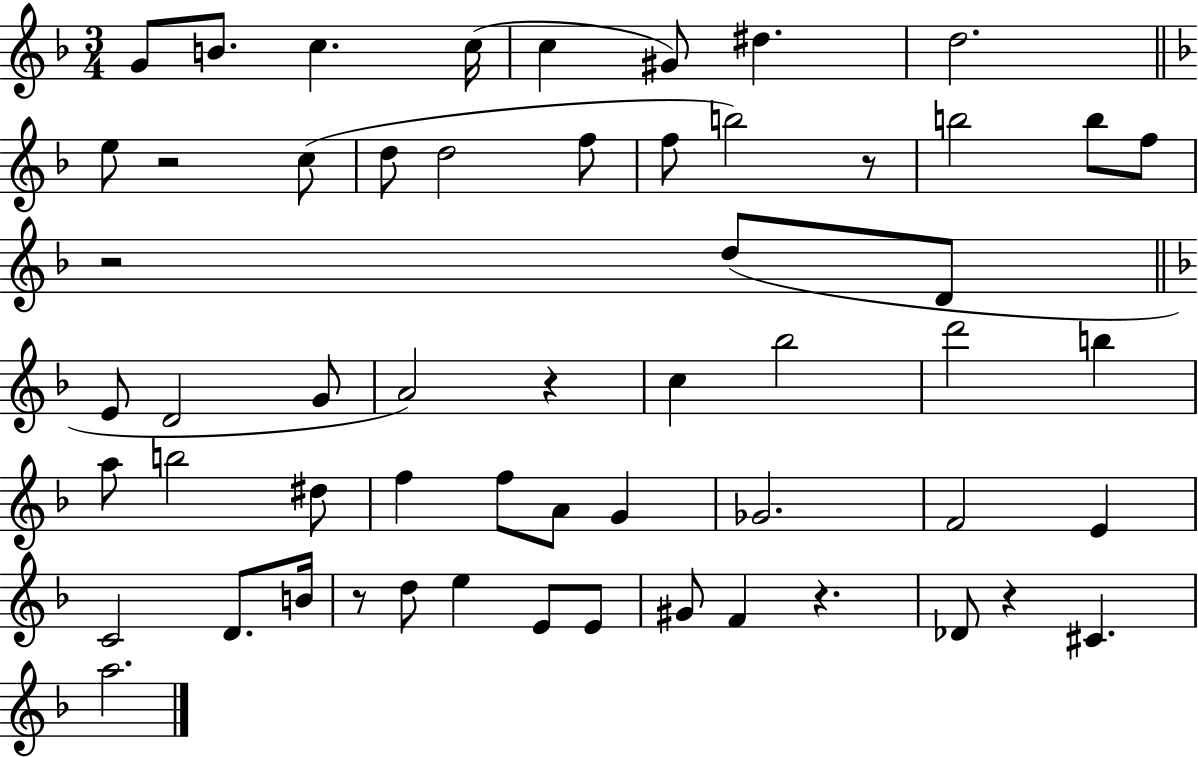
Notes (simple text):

G4/e B4/e. C5/q. C5/s C5/q G#4/e D#5/q. D5/h. E5/e R/h C5/e D5/e D5/h F5/e F5/e B5/h R/e B5/h B5/e F5/e R/h D5/e D4/e E4/e D4/h G4/e A4/h R/q C5/q Bb5/h D6/h B5/q A5/e B5/h D#5/e F5/q F5/e A4/e G4/q Gb4/h. F4/h E4/q C4/h D4/e. B4/s R/e D5/e E5/q E4/e E4/e G#4/e F4/q R/q. Db4/e R/q C#4/q. A5/h.